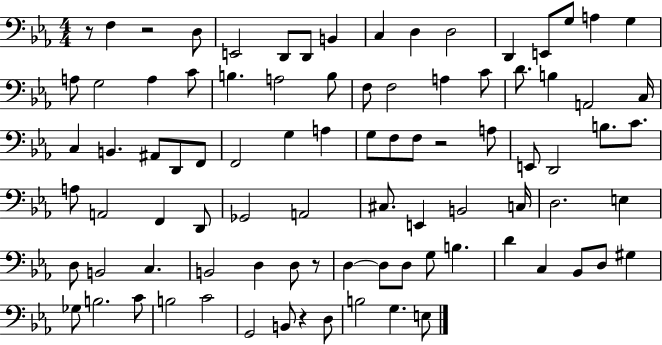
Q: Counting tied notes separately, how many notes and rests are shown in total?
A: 89